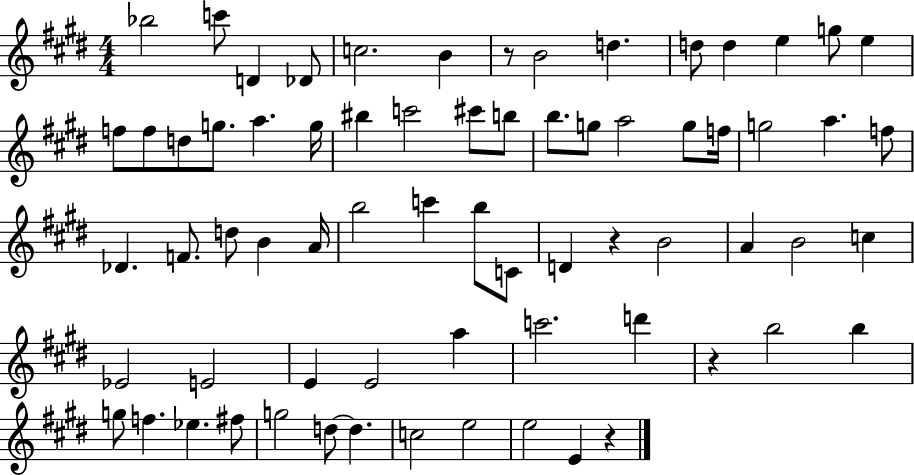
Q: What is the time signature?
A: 4/4